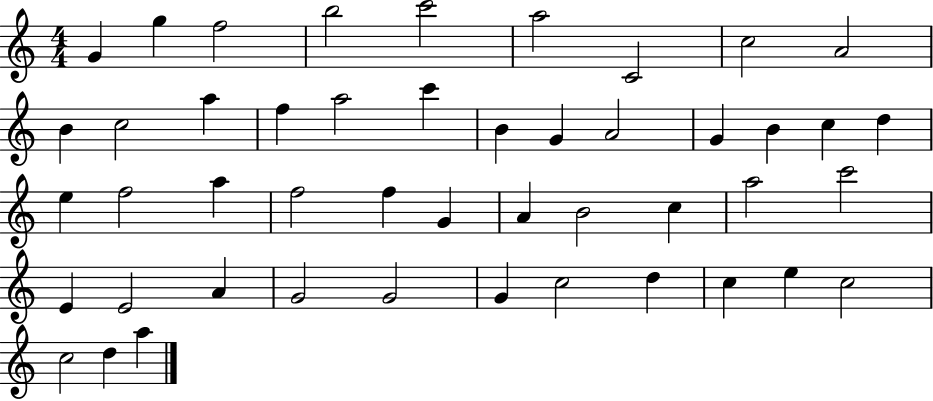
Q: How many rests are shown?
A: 0